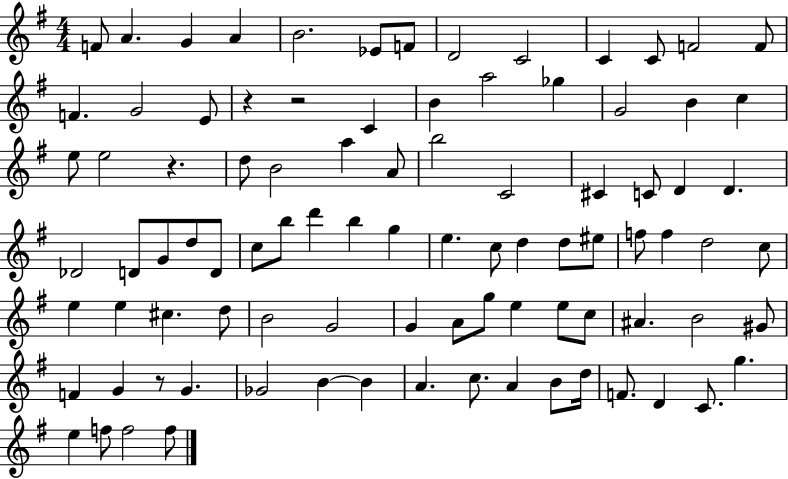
F4/e A4/q. G4/q A4/q B4/h. Eb4/e F4/e D4/h C4/h C4/q C4/e F4/h F4/e F4/q. G4/h E4/e R/q R/h C4/q B4/q A5/h Gb5/q G4/h B4/q C5/q E5/e E5/h R/q. D5/e B4/h A5/q A4/e B5/h C4/h C#4/q C4/e D4/q D4/q. Db4/h D4/e G4/e D5/e D4/e C5/e B5/e D6/q B5/q G5/q E5/q. C5/e D5/q D5/e E#5/e F5/e F5/q D5/h C5/e E5/q E5/q C#5/q. D5/e B4/h G4/h G4/q A4/e G5/e E5/q E5/e C5/e A#4/q. B4/h G#4/e F4/q G4/q R/e G4/q. Gb4/h B4/q B4/q A4/q. C5/e. A4/q B4/e D5/s F4/e. D4/q C4/e. G5/q. E5/q F5/e F5/h F5/e